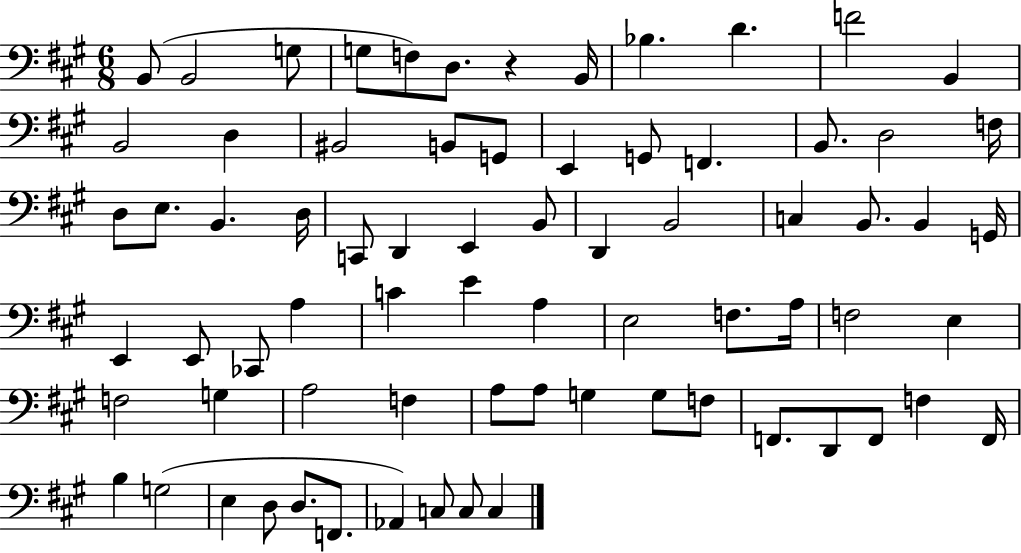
X:1
T:
M:6/8
L:1/8
K:A clef=bass
(B,, B,,4 =G, | =G, =F,) D,3/2 z2 B,,/2 | _B,3 D3 | =F4 B,,2 |
B,,4 D,2 | ^B,,4 =B,, =G,, | E,,2 =G,, =F,,3 | B,,3/2 D,4 =F,/2 |
D, E,3/2 B,,3 D,/2 | =C,, D,,2 E,,2 B,, | D,,2 B,,4 | =C,2 B,,3/2 B,,2 =G,,/2 |
E,,2 E,, _C,, A,2 | =C2 E2 A,2 | E,4 =F,3/2 A,/2 | =F,4 E,2 |
=F,4 =G,2 | A,4 =F,2 | A, A, =G,2 =G, =F, | =F,,3/2 D,, =F,, =F,2 =F,,/2 |
B,2 (=G,4 | E,2 D, D,3/2 =F,,3/2 | _A,,2) =C, =C, =C,2 |]